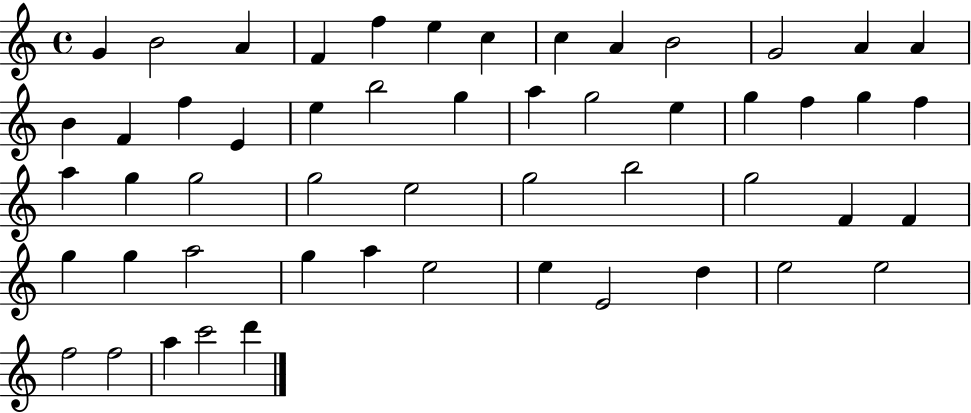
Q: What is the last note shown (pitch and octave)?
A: D6